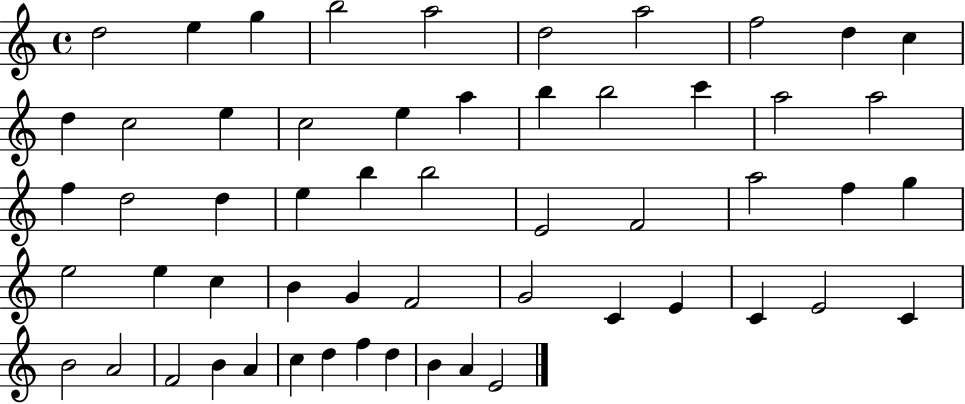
X:1
T:
M:C
L:1/8
K:C
d4 e2 g2 | b4 a4 | d4 a4 | f4 d2 c2 |
d2 c4 e2 | c4 e2 a2 | b2 b4 c'2 | a4 a4 |
f2 d4 d2 | e2 b2 b4 | E4 F4 | a4 f2 g2 |
e4 e2 c2 | B2 G2 F4 | G4 C2 E2 | C2 E4 C2 |
B4 A4 | F4 B2 A2 | c2 d2 f2 d2 | B2 A2 E4 |]